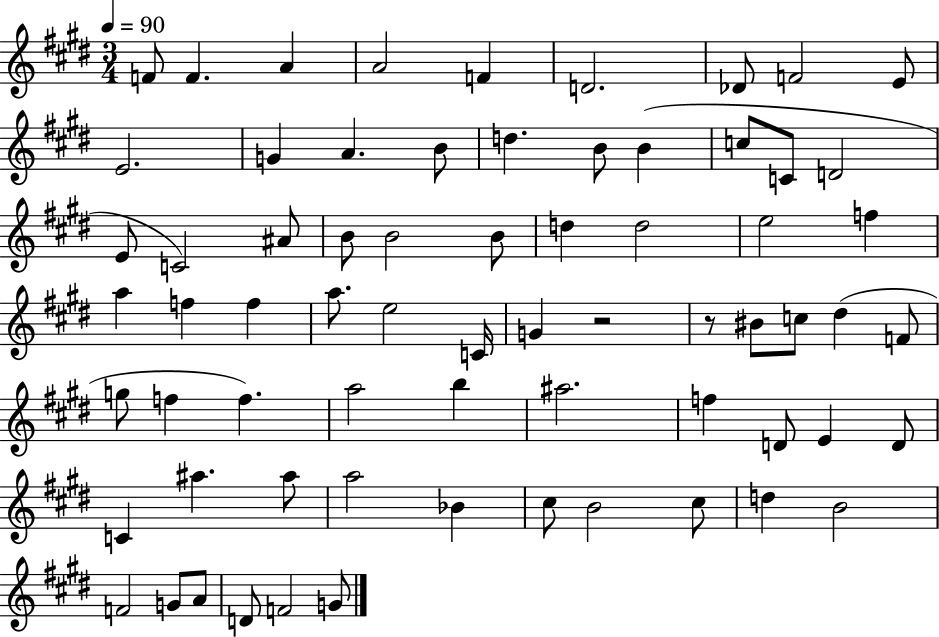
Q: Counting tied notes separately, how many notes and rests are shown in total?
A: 68